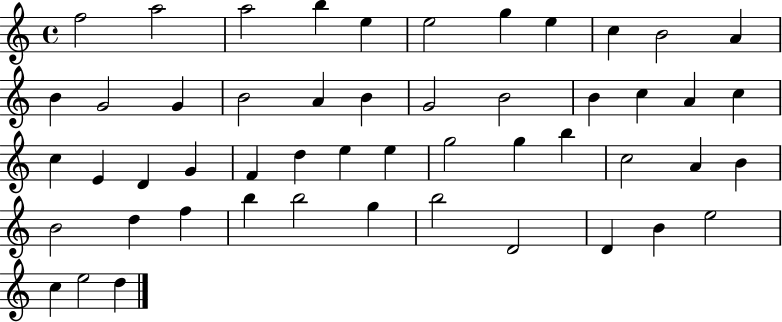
{
  \clef treble
  \time 4/4
  \defaultTimeSignature
  \key c \major
  f''2 a''2 | a''2 b''4 e''4 | e''2 g''4 e''4 | c''4 b'2 a'4 | \break b'4 g'2 g'4 | b'2 a'4 b'4 | g'2 b'2 | b'4 c''4 a'4 c''4 | \break c''4 e'4 d'4 g'4 | f'4 d''4 e''4 e''4 | g''2 g''4 b''4 | c''2 a'4 b'4 | \break b'2 d''4 f''4 | b''4 b''2 g''4 | b''2 d'2 | d'4 b'4 e''2 | \break c''4 e''2 d''4 | \bar "|."
}